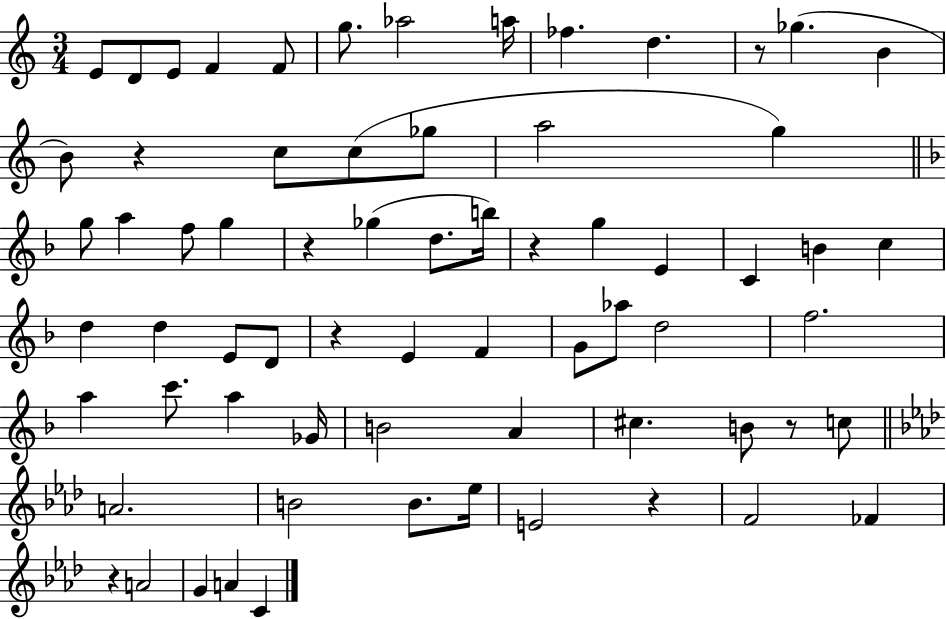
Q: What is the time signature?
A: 3/4